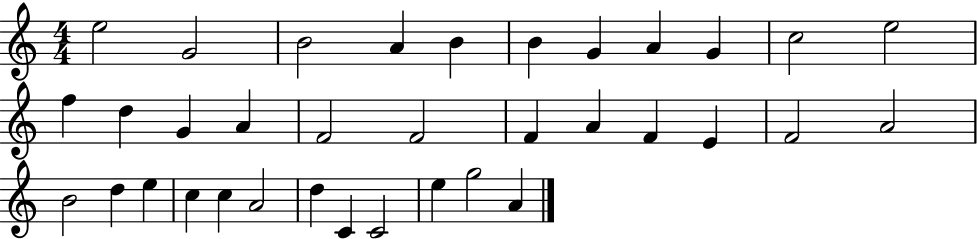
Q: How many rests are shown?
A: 0